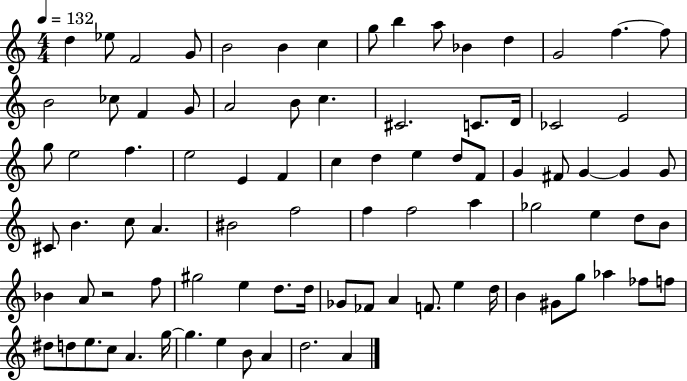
D5/q Eb5/e F4/h G4/e B4/h B4/q C5/q G5/e B5/q A5/e Bb4/q D5/q G4/h F5/q. F5/e B4/h Cb5/e F4/q G4/e A4/h B4/e C5/q. C#4/h. C4/e. D4/s Cb4/h E4/h G5/e E5/h F5/q. E5/h E4/q F4/q C5/q D5/q E5/q D5/e F4/e G4/q F#4/e G4/q G4/q G4/e C#4/e B4/q. C5/e A4/q. B#4/h F5/h F5/q F5/h A5/q Gb5/h E5/q D5/e B4/e Bb4/q A4/e R/h F5/e G#5/h E5/q D5/e. D5/s Gb4/e Fb4/e A4/q F4/e. E5/q D5/s B4/q G#4/e G5/e Ab5/q Fb5/e F5/e D#5/e D5/e E5/e. C5/e A4/q. G5/s G5/q. E5/q B4/e A4/q D5/h. A4/q